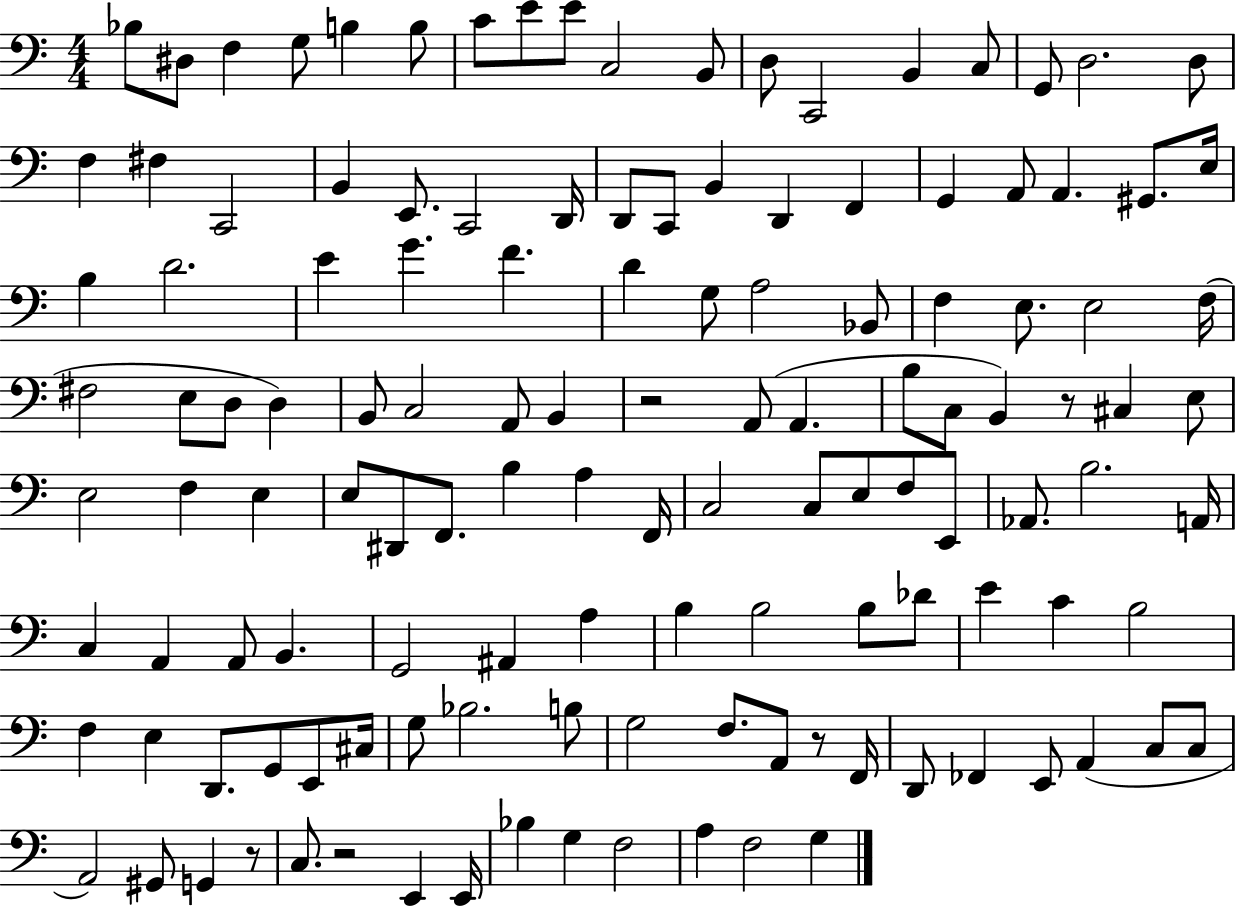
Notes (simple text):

Bb3/e D#3/e F3/q G3/e B3/q B3/e C4/e E4/e E4/e C3/h B2/e D3/e C2/h B2/q C3/e G2/e D3/h. D3/e F3/q F#3/q C2/h B2/q E2/e. C2/h D2/s D2/e C2/e B2/q D2/q F2/q G2/q A2/e A2/q. G#2/e. E3/s B3/q D4/h. E4/q G4/q. F4/q. D4/q G3/e A3/h Bb2/e F3/q E3/e. E3/h F3/s F#3/h E3/e D3/e D3/q B2/e C3/h A2/e B2/q R/h A2/e A2/q. B3/e C3/e B2/q R/e C#3/q E3/e E3/h F3/q E3/q E3/e D#2/e F2/e. B3/q A3/q F2/s C3/h C3/e E3/e F3/e E2/e Ab2/e. B3/h. A2/s C3/q A2/q A2/e B2/q. G2/h A#2/q A3/q B3/q B3/h B3/e Db4/e E4/q C4/q B3/h F3/q E3/q D2/e. G2/e E2/e C#3/s G3/e Bb3/h. B3/e G3/h F3/e. A2/e R/e F2/s D2/e Fb2/q E2/e A2/q C3/e C3/e A2/h G#2/e G2/q R/e C3/e. R/h E2/q E2/s Bb3/q G3/q F3/h A3/q F3/h G3/q